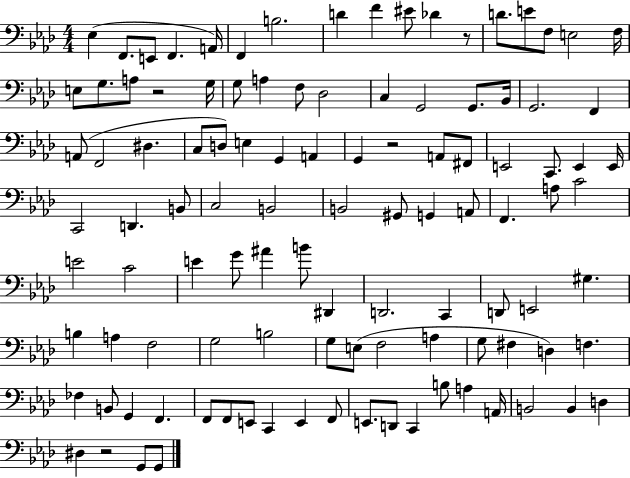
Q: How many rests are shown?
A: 4